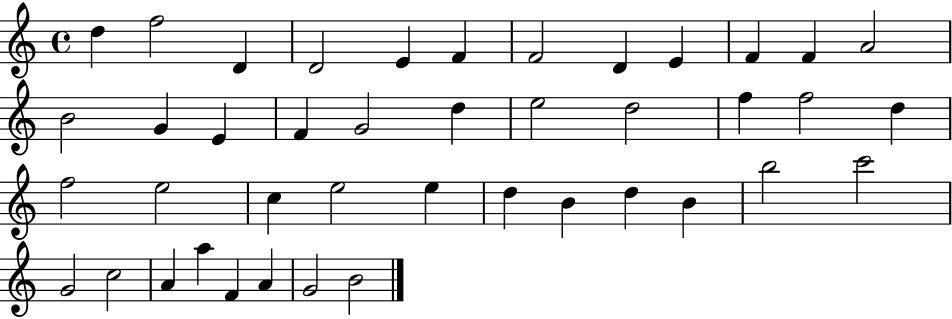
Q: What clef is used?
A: treble